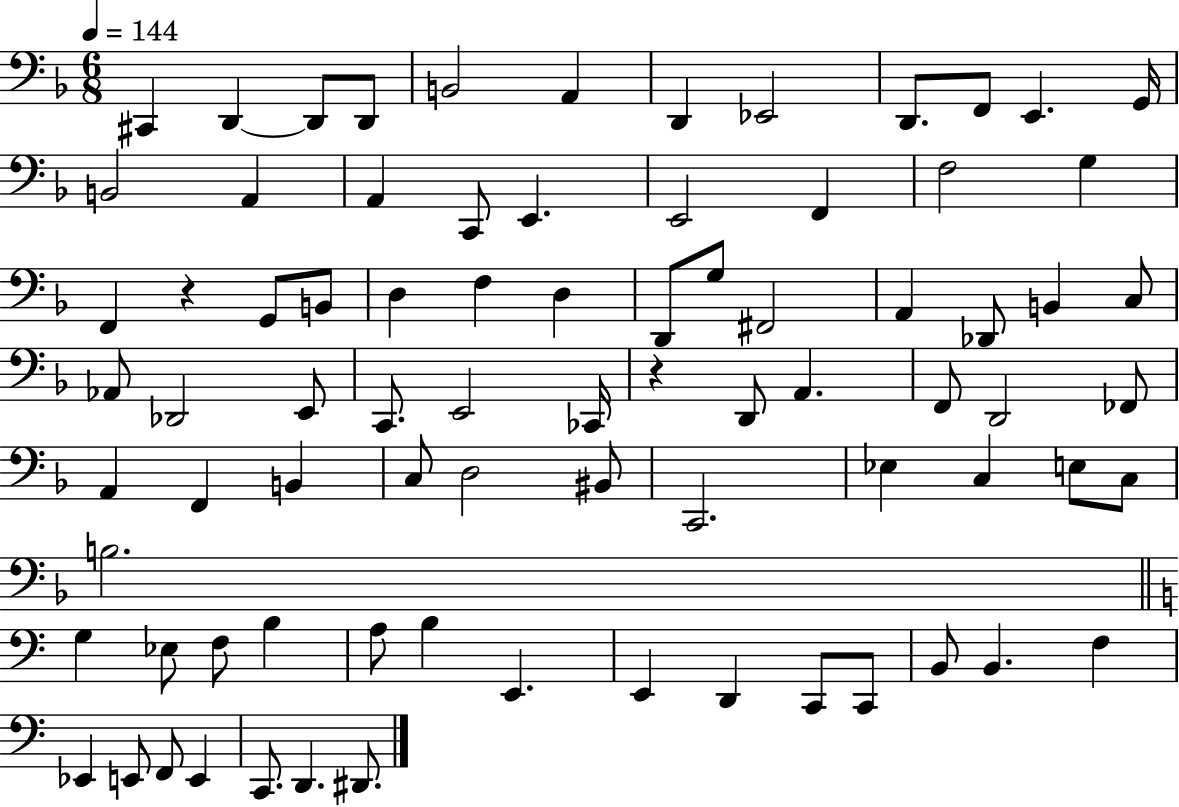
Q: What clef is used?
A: bass